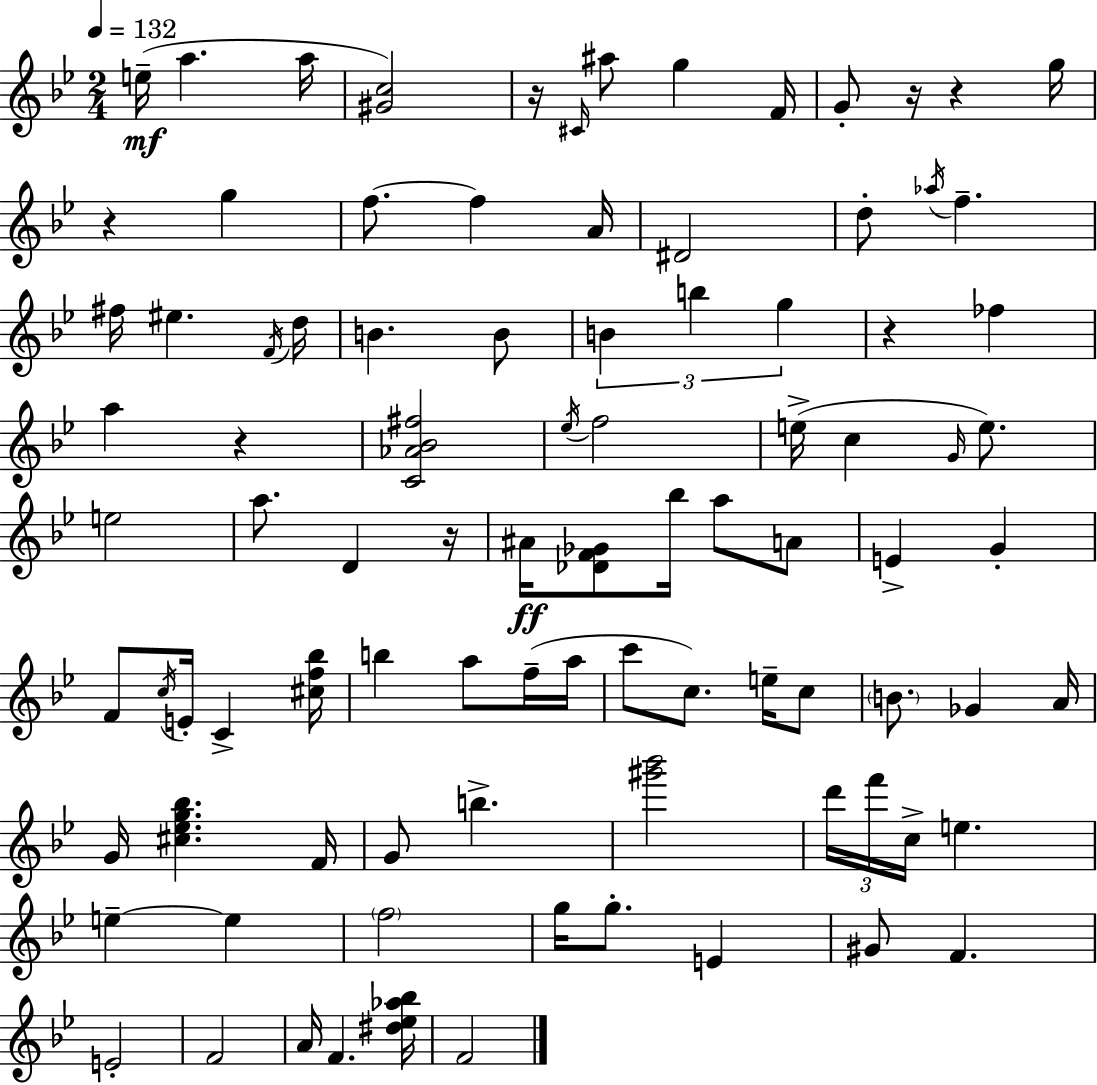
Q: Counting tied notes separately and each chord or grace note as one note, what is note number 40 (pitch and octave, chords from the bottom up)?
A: A#4